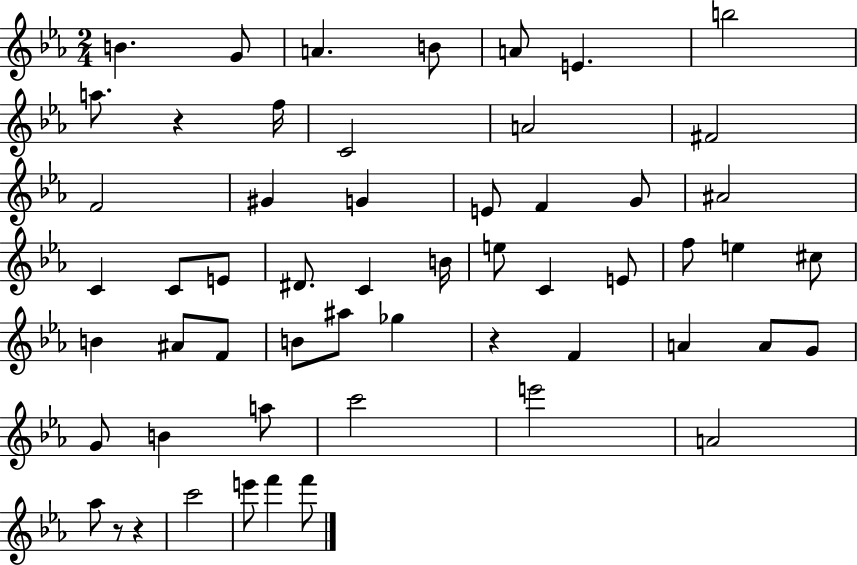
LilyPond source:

{
  \clef treble
  \numericTimeSignature
  \time 2/4
  \key ees \major
  b'4. g'8 | a'4. b'8 | a'8 e'4. | b''2 | \break a''8. r4 f''16 | c'2 | a'2 | fis'2 | \break f'2 | gis'4 g'4 | e'8 f'4 g'8 | ais'2 | \break c'4 c'8 e'8 | dis'8. c'4 b'16 | e''8 c'4 e'8 | f''8 e''4 cis''8 | \break b'4 ais'8 f'8 | b'8 ais''8 ges''4 | r4 f'4 | a'4 a'8 g'8 | \break g'8 b'4 a''8 | c'''2 | e'''2 | a'2 | \break aes''8 r8 r4 | c'''2 | e'''8 f'''4 f'''8 | \bar "|."
}